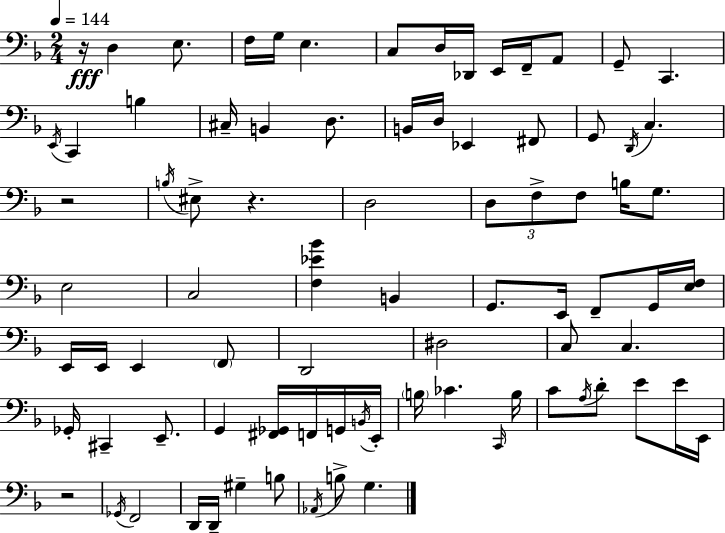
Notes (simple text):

R/s D3/q E3/e. F3/s G3/s E3/q. C3/e D3/s Db2/s E2/s F2/s A2/e G2/e C2/q. {E2/s} C2/q B3/q C#3/s B2/q D3/e. B2/s D3/s Eb2/q F#2/e G2/e {D2/s} C3/q. R/h {B3/s} E#3/e R/q. D3/h 3(D3/e F3/e F3/e) B3/s G3/e. E3/h C3/h [F3,Eb4,Bb4]/q B2/q G2/e. E2/s F2/e G2/s [E3,F3]/s E2/s E2/s E2/q F2/e D2/h D#3/h C3/e C3/q. Gb2/s C#2/q E2/e. G2/q [F#2,Gb2]/s F2/s G2/s {B2/s} E2/s B3/s Cb4/q. {C2/s} B3/s C4/e {A3/s} D4/e E4/e E4/s E2/s R/h {Gb2/s} F2/h D2/s D2/s G#3/q B3/e {Ab2/s} B3/e G3/q.